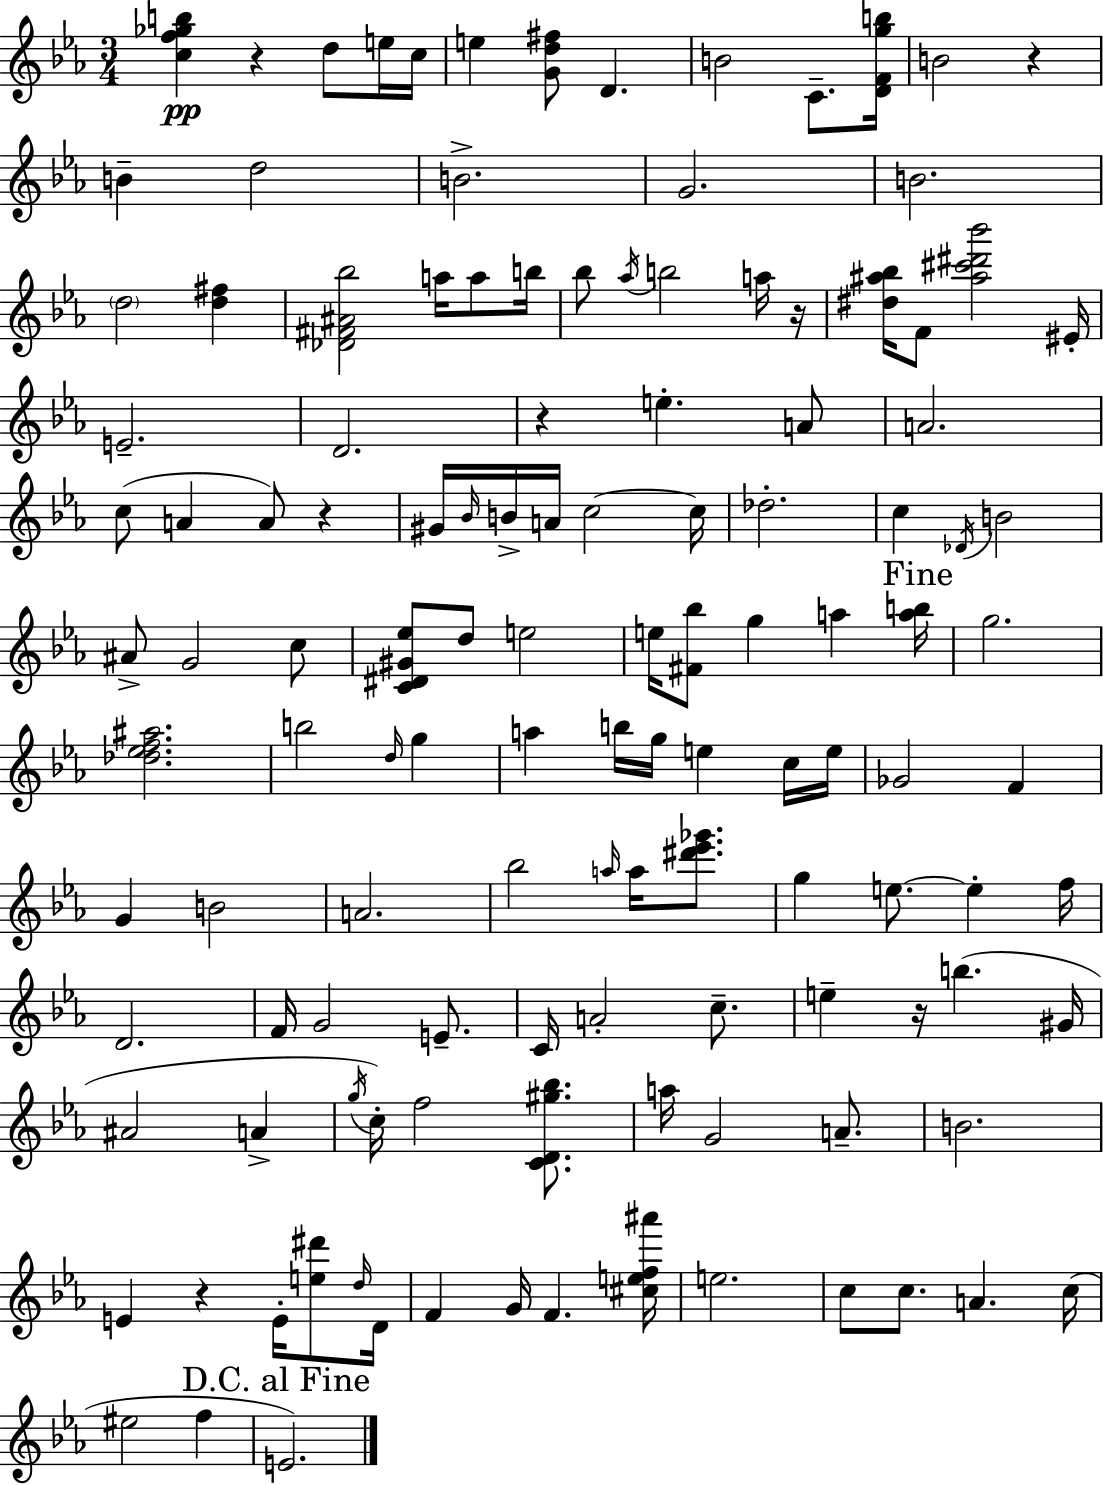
X:1
T:
M:3/4
L:1/8
K:Cm
!pp![cf_g=b]2 z2 d =e/2 c/2 | =e2 [Gd^f] D3 | =B4 !tenuto!C3/2 [DFg=b]/2 | =B4 z2 |
!tenuto!=B2 d4 | !accent!=B6 | G6 | =B6 |
d4 [d^f]2 | [_D^F^Ab]4 =a/2 =a =b/2 | b {/a/2} =b4 =a/2 z/2 | [^d^ab]/2 F [^a^c'^d'b']4 .^E/2 |
!tenuto!=E6 | D6 | z2 .=e3 =A | =A6 |
(c =A2 =A) z2 | ^G/2 {B/2} !accent!=B/2 =A/2 c4- c/2 | ._d6 | c2 {/_D/2} =B4 |
!accent!^A G4 c | [C^D^Ge] =d =e4 | =e/2 [^Fb] g2 =a2 [=a=b]/2 "^Fine"| g6 |
[_def^a]6 | =b4 {d/2} g2 | =a2 =b/2 g/2 =e2 c/2 =e/2 | _G4 F2 |
G2 =B4 | =A6 | b4 {=a/2} =a/2 [^d'e'_g']3/2 | g2 =e3/2- .=e2 f/2 |
D6 | F/2 G4 !tenuto!=E3/2 | C/2 .=A4 !tenuto!c3/2 | !tenuto!=e2 z/2 (=b3 ^G/2 |
^A4 !accent!=A2 | {/g/2} .c/2) f4 [CD^gb]3/2 | =a/2 G4 !tenuto!=A3/2 | =B6 |
=E2 z2 .=E/2 [=e^d'] {=d/2} =D/2 | F2 G/2 F3 [^c=ef^a']/2 | =e6 | c c3/2 =A3 (c/2 |
^e4 f2 | =E6) "^D.C. al Fine"|]